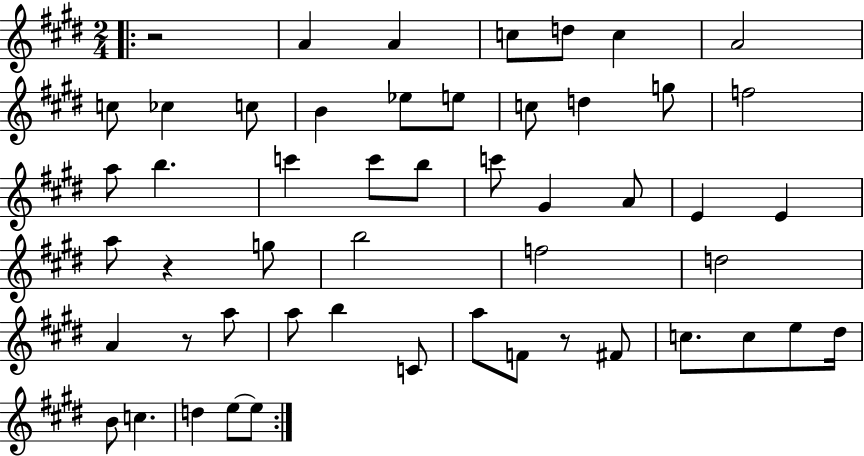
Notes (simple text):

R/h A4/q A4/q C5/e D5/e C5/q A4/h C5/e Cb5/q C5/e B4/q Eb5/e E5/e C5/e D5/q G5/e F5/h A5/e B5/q. C6/q C6/e B5/e C6/e G#4/q A4/e E4/q E4/q A5/e R/q G5/e B5/h F5/h D5/h A4/q R/e A5/e A5/e B5/q C4/e A5/e F4/e R/e F#4/e C5/e. C5/e E5/e D#5/s B4/e C5/q. D5/q E5/e E5/e